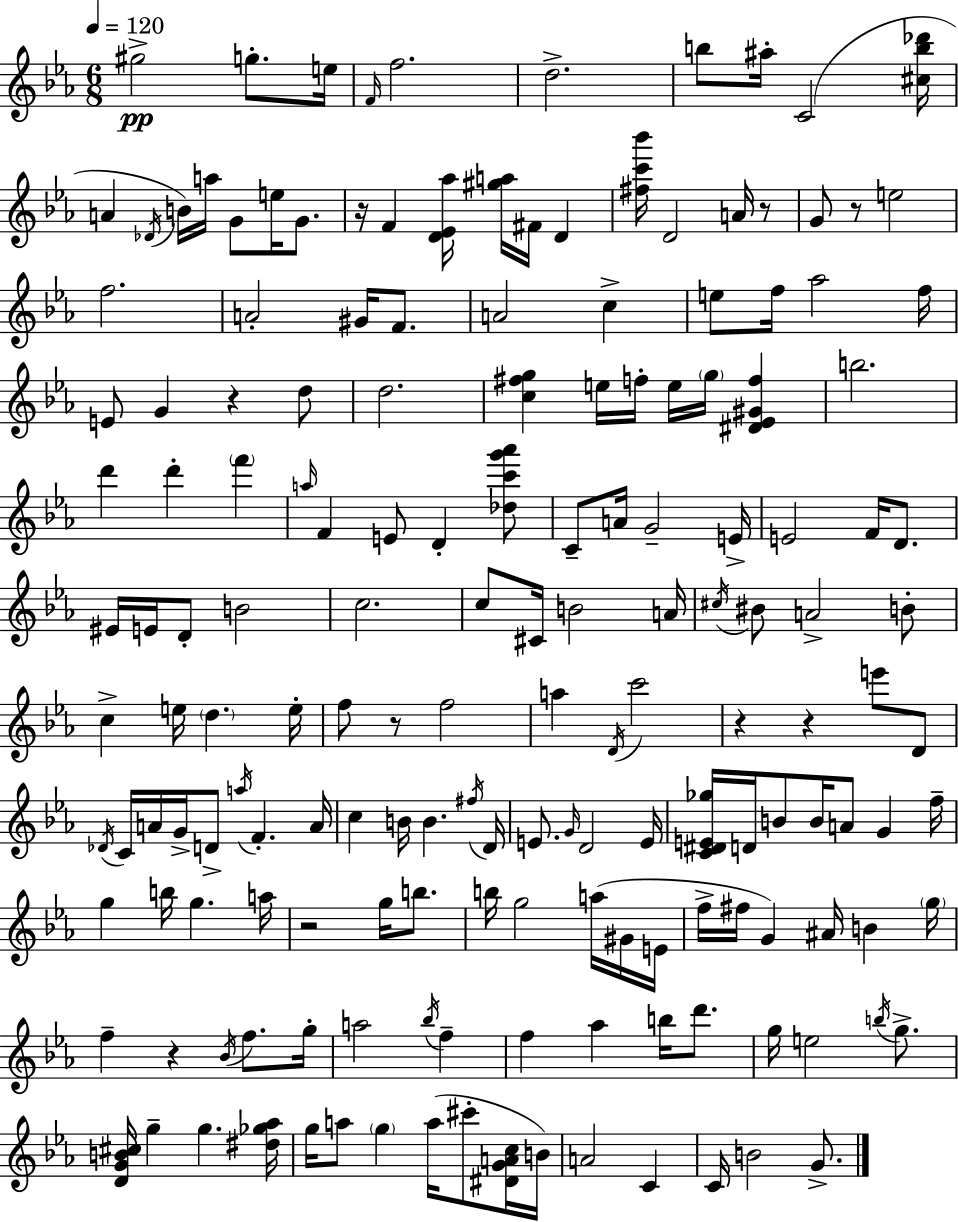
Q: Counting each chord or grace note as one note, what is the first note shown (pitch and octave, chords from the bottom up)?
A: G#5